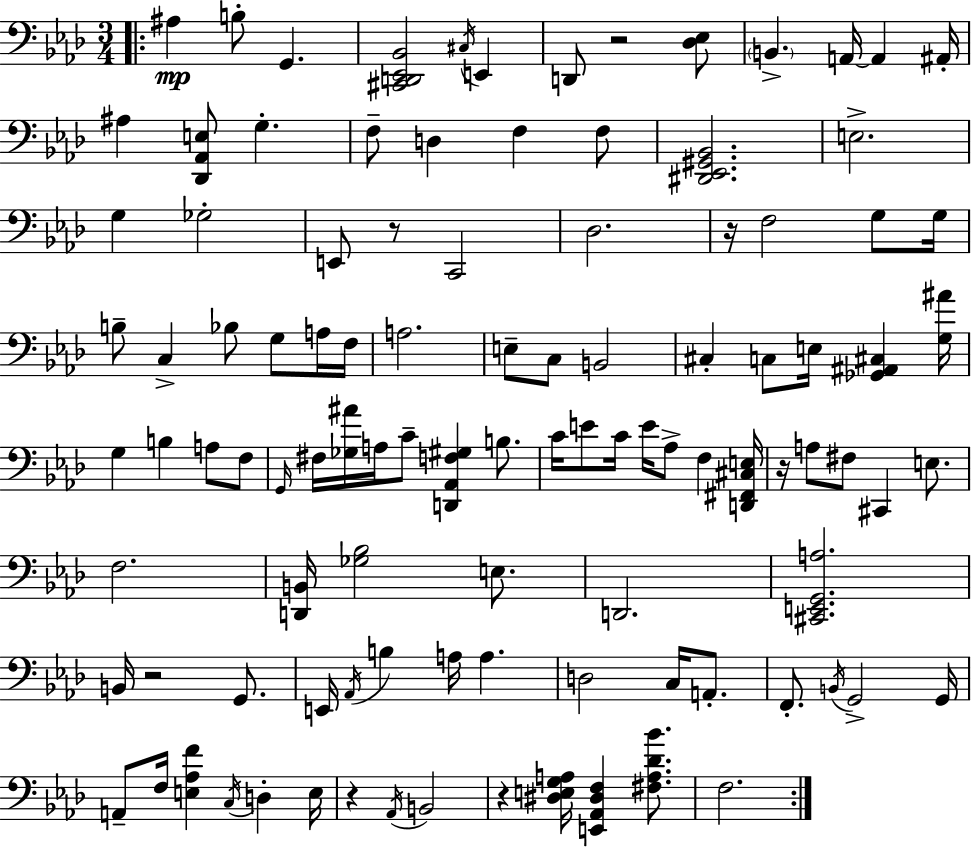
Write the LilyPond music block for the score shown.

{
  \clef bass
  \numericTimeSignature
  \time 3/4
  \key f \minor
  \repeat volta 2 { \bar ".|:" ais4\mp b8-. g,4. | <cis, d, ees, bes,>2 \acciaccatura { cis16 } e,4 | d,8 r2 <des ees>8 | \parenthesize b,4.-> a,16~ a,4 ais,16-. | \break ais4 <des, aes, e>8 g4.-. | f8-- d4 f4 f8 | <dis, ees, gis, bes,>2. | e2.-> | \break g4 ges2-. | e,8 r8 c,2 | des2. | r16 f2 g8 g16 | \break b8-- c4-> bes8 g8 a16 f16 | a2. | e8-- c8 b,2 | cis4-. c8 e16 <ges, ais, cis>4 <g ais'>16 | \break g4 b4 a8 f8 | \grace { g,16 } fis16 <ges ais'>16 a16 c'8-- <d, aes, f gis>4 b8. | c'16 e'8 c'16 e'16 aes8-> f4 <d, fis, cis e>16 | r16 a8 fis8 cis,4 e8. | \break f2. | <d, b,>16 <ges bes>2 e8. | d,2. | <cis, e, g, a>2. | \break b,16 r2 g,8. | e,16 \acciaccatura { aes,16 } b4 a16 a4. | d2 c16 a,8.-. | f,8.-. \acciaccatura { b,16 } g,2-> g,16 | \break a,8-- f16 <e aes f'>4 \acciaccatura { c16 } d4-. e16 | r4 \acciaccatura { aes,16 } b,2 | r4 <dis e g a>16 <e, aes, dis f>4 <fis a des' bes'>8. | f2. | \break }
}